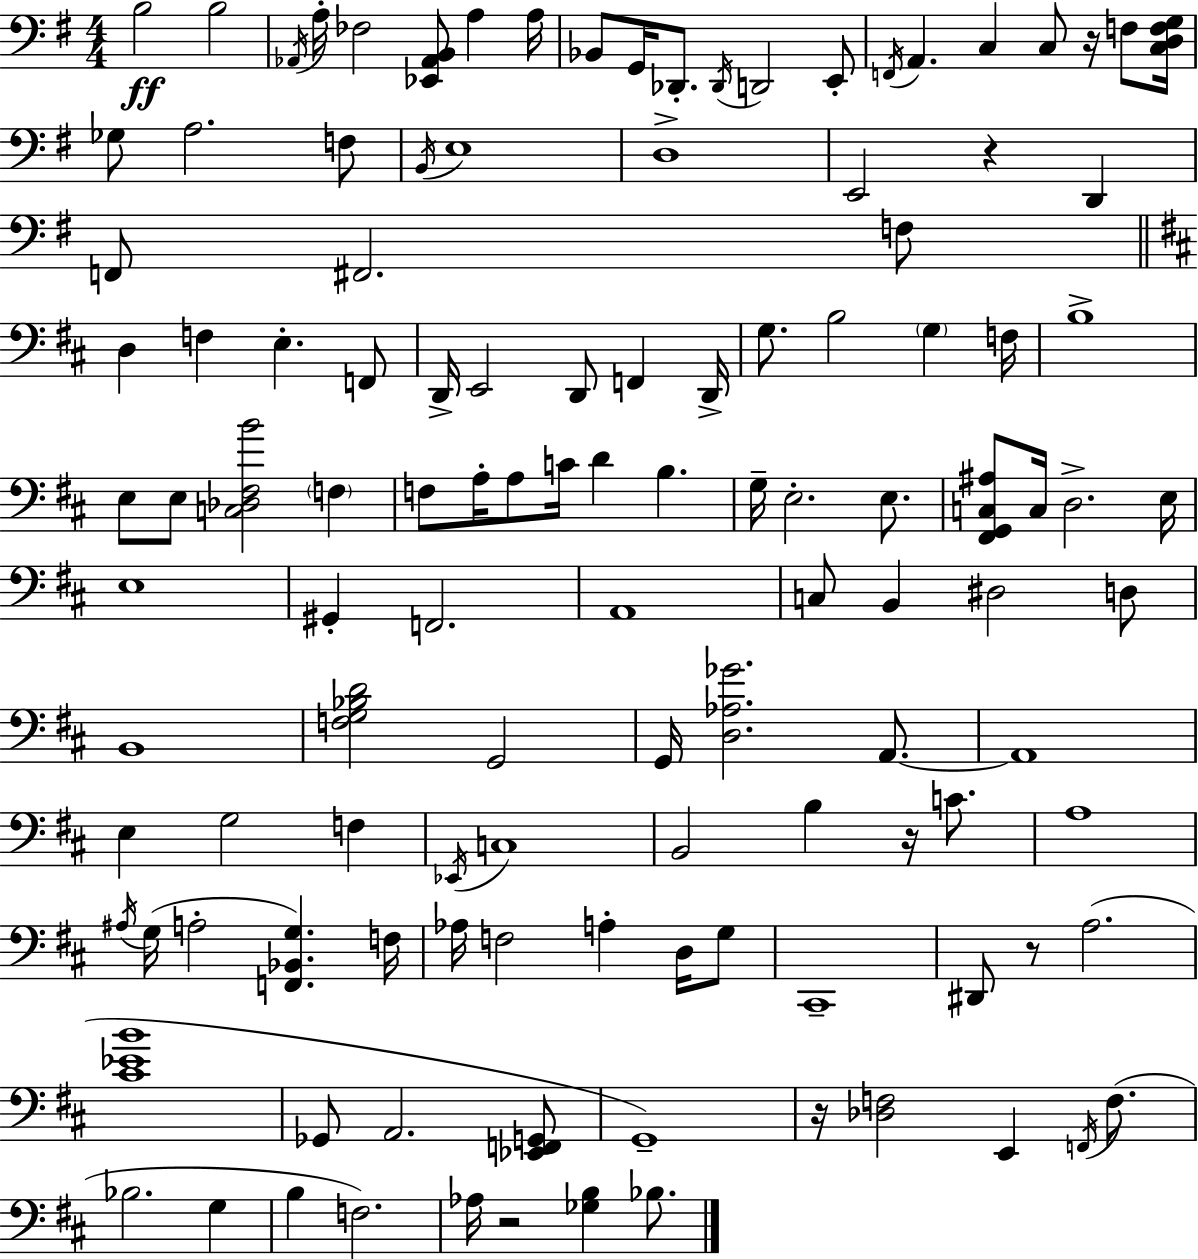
B3/h B3/h {Ab2/s} A3/s Fb3/h [Eb2,Ab2,B2]/e A3/q A3/s Bb2/e G2/s Db2/e. {Db2/s} D2/h E2/e {F2/s} A2/q. C3/q C3/e R/s F3/e [C3,D3,F3,G3]/s Gb3/e A3/h. F3/e {B2/s} E3/w D3/w E2/h R/q D2/q F2/e F#2/h. F3/e D3/q F3/q E3/q. F2/e D2/s E2/h D2/e F2/q D2/s G3/e. B3/h G3/q F3/s B3/w E3/e E3/e [C3,Db3,F#3,B4]/h F3/q F3/e A3/s A3/e C4/s D4/q B3/q. G3/s E3/h. E3/e. [F#2,G2,C3,A#3]/e C3/s D3/h. E3/s E3/w G#2/q F2/h. A2/w C3/e B2/q D#3/h D3/e B2/w [F3,G3,Bb3,D4]/h G2/h G2/s [D3,Ab3,Gb4]/h. A2/e. A2/w E3/q G3/h F3/q {Eb2/s} C3/w B2/h B3/q R/s C4/e. A3/w {A#3/s} G3/s A3/h [F2,Bb2,G3]/q. F3/s Ab3/s F3/h A3/q D3/s G3/e C#2/w D#2/e R/e A3/h. [C#4,Eb4,B4]/w Gb2/e A2/h. [Eb2,F2,G2]/e G2/w R/s [Db3,F3]/h E2/q {F2/s} F3/e. Bb3/h. G3/q B3/q F3/h. Ab3/s R/h [Gb3,B3]/q Bb3/e.